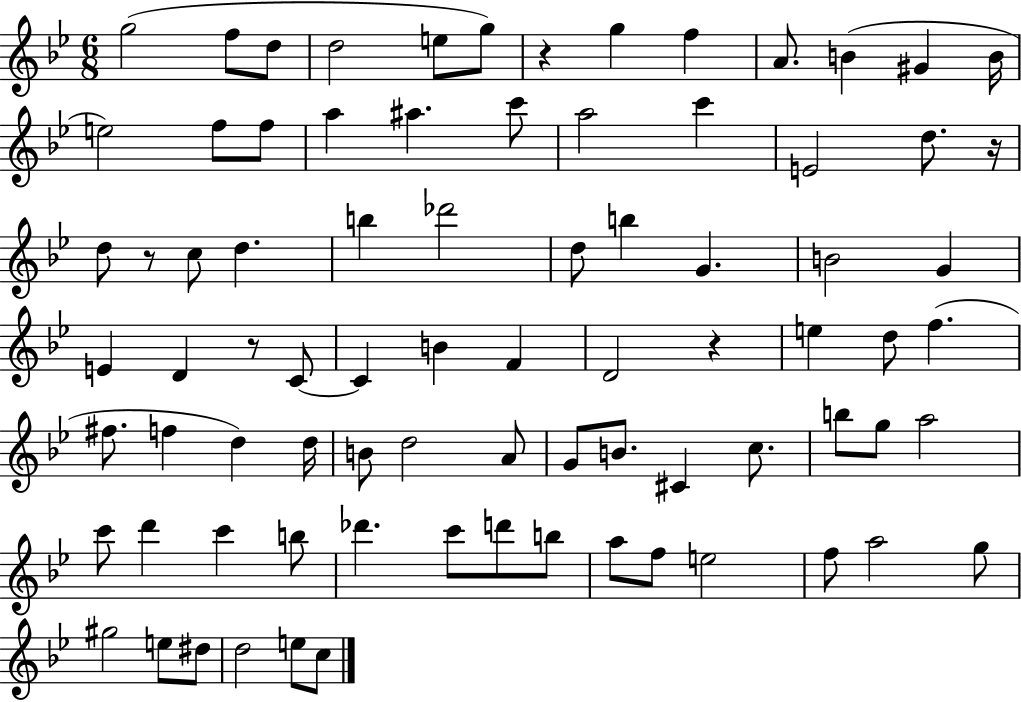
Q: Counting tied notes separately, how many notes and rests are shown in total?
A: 81